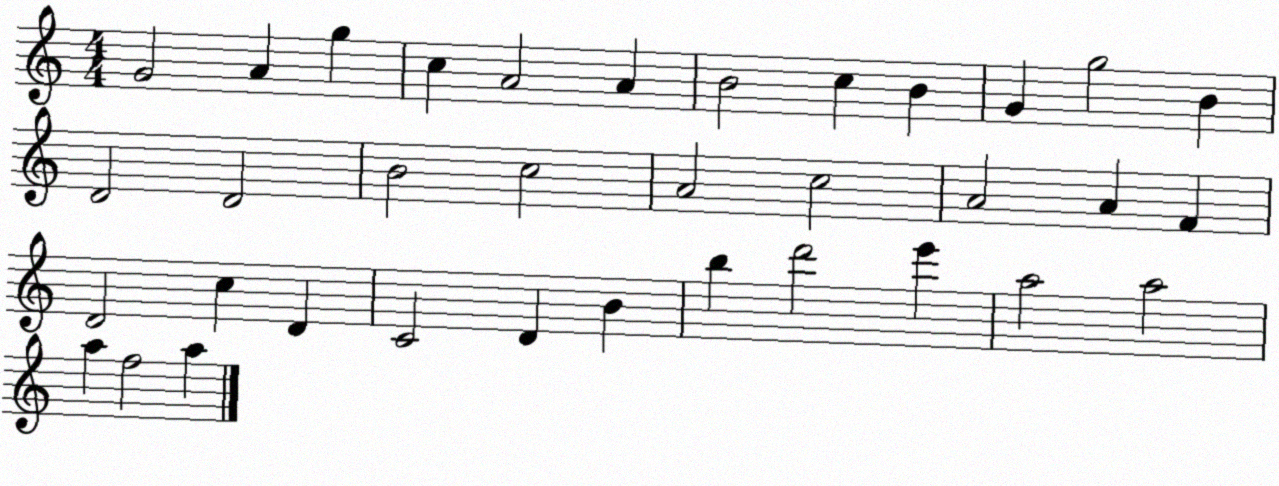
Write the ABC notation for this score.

X:1
T:
M:4/4
L:1/8
K:C
G4 A2 g2 | c2 A4 A2 | B4 c2 B2 | G2 g4 B2 |
D4 D4 | B4 c4 | A4 c4 | A4 A2 F2 |
D4 c2 D2 | C4 D2 B2 | b2 d'4 e'2 | a4 a4 |
a2 f4 a2 |]